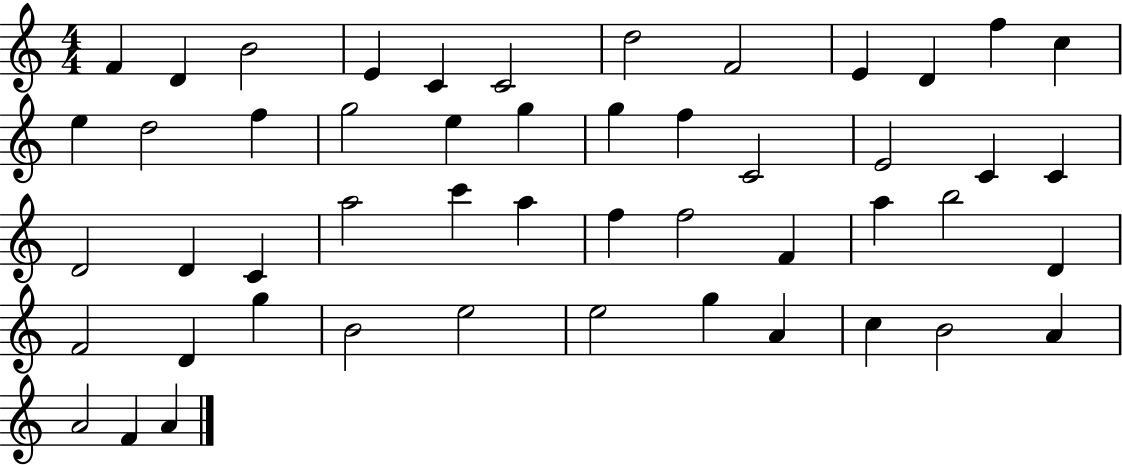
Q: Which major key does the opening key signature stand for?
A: C major